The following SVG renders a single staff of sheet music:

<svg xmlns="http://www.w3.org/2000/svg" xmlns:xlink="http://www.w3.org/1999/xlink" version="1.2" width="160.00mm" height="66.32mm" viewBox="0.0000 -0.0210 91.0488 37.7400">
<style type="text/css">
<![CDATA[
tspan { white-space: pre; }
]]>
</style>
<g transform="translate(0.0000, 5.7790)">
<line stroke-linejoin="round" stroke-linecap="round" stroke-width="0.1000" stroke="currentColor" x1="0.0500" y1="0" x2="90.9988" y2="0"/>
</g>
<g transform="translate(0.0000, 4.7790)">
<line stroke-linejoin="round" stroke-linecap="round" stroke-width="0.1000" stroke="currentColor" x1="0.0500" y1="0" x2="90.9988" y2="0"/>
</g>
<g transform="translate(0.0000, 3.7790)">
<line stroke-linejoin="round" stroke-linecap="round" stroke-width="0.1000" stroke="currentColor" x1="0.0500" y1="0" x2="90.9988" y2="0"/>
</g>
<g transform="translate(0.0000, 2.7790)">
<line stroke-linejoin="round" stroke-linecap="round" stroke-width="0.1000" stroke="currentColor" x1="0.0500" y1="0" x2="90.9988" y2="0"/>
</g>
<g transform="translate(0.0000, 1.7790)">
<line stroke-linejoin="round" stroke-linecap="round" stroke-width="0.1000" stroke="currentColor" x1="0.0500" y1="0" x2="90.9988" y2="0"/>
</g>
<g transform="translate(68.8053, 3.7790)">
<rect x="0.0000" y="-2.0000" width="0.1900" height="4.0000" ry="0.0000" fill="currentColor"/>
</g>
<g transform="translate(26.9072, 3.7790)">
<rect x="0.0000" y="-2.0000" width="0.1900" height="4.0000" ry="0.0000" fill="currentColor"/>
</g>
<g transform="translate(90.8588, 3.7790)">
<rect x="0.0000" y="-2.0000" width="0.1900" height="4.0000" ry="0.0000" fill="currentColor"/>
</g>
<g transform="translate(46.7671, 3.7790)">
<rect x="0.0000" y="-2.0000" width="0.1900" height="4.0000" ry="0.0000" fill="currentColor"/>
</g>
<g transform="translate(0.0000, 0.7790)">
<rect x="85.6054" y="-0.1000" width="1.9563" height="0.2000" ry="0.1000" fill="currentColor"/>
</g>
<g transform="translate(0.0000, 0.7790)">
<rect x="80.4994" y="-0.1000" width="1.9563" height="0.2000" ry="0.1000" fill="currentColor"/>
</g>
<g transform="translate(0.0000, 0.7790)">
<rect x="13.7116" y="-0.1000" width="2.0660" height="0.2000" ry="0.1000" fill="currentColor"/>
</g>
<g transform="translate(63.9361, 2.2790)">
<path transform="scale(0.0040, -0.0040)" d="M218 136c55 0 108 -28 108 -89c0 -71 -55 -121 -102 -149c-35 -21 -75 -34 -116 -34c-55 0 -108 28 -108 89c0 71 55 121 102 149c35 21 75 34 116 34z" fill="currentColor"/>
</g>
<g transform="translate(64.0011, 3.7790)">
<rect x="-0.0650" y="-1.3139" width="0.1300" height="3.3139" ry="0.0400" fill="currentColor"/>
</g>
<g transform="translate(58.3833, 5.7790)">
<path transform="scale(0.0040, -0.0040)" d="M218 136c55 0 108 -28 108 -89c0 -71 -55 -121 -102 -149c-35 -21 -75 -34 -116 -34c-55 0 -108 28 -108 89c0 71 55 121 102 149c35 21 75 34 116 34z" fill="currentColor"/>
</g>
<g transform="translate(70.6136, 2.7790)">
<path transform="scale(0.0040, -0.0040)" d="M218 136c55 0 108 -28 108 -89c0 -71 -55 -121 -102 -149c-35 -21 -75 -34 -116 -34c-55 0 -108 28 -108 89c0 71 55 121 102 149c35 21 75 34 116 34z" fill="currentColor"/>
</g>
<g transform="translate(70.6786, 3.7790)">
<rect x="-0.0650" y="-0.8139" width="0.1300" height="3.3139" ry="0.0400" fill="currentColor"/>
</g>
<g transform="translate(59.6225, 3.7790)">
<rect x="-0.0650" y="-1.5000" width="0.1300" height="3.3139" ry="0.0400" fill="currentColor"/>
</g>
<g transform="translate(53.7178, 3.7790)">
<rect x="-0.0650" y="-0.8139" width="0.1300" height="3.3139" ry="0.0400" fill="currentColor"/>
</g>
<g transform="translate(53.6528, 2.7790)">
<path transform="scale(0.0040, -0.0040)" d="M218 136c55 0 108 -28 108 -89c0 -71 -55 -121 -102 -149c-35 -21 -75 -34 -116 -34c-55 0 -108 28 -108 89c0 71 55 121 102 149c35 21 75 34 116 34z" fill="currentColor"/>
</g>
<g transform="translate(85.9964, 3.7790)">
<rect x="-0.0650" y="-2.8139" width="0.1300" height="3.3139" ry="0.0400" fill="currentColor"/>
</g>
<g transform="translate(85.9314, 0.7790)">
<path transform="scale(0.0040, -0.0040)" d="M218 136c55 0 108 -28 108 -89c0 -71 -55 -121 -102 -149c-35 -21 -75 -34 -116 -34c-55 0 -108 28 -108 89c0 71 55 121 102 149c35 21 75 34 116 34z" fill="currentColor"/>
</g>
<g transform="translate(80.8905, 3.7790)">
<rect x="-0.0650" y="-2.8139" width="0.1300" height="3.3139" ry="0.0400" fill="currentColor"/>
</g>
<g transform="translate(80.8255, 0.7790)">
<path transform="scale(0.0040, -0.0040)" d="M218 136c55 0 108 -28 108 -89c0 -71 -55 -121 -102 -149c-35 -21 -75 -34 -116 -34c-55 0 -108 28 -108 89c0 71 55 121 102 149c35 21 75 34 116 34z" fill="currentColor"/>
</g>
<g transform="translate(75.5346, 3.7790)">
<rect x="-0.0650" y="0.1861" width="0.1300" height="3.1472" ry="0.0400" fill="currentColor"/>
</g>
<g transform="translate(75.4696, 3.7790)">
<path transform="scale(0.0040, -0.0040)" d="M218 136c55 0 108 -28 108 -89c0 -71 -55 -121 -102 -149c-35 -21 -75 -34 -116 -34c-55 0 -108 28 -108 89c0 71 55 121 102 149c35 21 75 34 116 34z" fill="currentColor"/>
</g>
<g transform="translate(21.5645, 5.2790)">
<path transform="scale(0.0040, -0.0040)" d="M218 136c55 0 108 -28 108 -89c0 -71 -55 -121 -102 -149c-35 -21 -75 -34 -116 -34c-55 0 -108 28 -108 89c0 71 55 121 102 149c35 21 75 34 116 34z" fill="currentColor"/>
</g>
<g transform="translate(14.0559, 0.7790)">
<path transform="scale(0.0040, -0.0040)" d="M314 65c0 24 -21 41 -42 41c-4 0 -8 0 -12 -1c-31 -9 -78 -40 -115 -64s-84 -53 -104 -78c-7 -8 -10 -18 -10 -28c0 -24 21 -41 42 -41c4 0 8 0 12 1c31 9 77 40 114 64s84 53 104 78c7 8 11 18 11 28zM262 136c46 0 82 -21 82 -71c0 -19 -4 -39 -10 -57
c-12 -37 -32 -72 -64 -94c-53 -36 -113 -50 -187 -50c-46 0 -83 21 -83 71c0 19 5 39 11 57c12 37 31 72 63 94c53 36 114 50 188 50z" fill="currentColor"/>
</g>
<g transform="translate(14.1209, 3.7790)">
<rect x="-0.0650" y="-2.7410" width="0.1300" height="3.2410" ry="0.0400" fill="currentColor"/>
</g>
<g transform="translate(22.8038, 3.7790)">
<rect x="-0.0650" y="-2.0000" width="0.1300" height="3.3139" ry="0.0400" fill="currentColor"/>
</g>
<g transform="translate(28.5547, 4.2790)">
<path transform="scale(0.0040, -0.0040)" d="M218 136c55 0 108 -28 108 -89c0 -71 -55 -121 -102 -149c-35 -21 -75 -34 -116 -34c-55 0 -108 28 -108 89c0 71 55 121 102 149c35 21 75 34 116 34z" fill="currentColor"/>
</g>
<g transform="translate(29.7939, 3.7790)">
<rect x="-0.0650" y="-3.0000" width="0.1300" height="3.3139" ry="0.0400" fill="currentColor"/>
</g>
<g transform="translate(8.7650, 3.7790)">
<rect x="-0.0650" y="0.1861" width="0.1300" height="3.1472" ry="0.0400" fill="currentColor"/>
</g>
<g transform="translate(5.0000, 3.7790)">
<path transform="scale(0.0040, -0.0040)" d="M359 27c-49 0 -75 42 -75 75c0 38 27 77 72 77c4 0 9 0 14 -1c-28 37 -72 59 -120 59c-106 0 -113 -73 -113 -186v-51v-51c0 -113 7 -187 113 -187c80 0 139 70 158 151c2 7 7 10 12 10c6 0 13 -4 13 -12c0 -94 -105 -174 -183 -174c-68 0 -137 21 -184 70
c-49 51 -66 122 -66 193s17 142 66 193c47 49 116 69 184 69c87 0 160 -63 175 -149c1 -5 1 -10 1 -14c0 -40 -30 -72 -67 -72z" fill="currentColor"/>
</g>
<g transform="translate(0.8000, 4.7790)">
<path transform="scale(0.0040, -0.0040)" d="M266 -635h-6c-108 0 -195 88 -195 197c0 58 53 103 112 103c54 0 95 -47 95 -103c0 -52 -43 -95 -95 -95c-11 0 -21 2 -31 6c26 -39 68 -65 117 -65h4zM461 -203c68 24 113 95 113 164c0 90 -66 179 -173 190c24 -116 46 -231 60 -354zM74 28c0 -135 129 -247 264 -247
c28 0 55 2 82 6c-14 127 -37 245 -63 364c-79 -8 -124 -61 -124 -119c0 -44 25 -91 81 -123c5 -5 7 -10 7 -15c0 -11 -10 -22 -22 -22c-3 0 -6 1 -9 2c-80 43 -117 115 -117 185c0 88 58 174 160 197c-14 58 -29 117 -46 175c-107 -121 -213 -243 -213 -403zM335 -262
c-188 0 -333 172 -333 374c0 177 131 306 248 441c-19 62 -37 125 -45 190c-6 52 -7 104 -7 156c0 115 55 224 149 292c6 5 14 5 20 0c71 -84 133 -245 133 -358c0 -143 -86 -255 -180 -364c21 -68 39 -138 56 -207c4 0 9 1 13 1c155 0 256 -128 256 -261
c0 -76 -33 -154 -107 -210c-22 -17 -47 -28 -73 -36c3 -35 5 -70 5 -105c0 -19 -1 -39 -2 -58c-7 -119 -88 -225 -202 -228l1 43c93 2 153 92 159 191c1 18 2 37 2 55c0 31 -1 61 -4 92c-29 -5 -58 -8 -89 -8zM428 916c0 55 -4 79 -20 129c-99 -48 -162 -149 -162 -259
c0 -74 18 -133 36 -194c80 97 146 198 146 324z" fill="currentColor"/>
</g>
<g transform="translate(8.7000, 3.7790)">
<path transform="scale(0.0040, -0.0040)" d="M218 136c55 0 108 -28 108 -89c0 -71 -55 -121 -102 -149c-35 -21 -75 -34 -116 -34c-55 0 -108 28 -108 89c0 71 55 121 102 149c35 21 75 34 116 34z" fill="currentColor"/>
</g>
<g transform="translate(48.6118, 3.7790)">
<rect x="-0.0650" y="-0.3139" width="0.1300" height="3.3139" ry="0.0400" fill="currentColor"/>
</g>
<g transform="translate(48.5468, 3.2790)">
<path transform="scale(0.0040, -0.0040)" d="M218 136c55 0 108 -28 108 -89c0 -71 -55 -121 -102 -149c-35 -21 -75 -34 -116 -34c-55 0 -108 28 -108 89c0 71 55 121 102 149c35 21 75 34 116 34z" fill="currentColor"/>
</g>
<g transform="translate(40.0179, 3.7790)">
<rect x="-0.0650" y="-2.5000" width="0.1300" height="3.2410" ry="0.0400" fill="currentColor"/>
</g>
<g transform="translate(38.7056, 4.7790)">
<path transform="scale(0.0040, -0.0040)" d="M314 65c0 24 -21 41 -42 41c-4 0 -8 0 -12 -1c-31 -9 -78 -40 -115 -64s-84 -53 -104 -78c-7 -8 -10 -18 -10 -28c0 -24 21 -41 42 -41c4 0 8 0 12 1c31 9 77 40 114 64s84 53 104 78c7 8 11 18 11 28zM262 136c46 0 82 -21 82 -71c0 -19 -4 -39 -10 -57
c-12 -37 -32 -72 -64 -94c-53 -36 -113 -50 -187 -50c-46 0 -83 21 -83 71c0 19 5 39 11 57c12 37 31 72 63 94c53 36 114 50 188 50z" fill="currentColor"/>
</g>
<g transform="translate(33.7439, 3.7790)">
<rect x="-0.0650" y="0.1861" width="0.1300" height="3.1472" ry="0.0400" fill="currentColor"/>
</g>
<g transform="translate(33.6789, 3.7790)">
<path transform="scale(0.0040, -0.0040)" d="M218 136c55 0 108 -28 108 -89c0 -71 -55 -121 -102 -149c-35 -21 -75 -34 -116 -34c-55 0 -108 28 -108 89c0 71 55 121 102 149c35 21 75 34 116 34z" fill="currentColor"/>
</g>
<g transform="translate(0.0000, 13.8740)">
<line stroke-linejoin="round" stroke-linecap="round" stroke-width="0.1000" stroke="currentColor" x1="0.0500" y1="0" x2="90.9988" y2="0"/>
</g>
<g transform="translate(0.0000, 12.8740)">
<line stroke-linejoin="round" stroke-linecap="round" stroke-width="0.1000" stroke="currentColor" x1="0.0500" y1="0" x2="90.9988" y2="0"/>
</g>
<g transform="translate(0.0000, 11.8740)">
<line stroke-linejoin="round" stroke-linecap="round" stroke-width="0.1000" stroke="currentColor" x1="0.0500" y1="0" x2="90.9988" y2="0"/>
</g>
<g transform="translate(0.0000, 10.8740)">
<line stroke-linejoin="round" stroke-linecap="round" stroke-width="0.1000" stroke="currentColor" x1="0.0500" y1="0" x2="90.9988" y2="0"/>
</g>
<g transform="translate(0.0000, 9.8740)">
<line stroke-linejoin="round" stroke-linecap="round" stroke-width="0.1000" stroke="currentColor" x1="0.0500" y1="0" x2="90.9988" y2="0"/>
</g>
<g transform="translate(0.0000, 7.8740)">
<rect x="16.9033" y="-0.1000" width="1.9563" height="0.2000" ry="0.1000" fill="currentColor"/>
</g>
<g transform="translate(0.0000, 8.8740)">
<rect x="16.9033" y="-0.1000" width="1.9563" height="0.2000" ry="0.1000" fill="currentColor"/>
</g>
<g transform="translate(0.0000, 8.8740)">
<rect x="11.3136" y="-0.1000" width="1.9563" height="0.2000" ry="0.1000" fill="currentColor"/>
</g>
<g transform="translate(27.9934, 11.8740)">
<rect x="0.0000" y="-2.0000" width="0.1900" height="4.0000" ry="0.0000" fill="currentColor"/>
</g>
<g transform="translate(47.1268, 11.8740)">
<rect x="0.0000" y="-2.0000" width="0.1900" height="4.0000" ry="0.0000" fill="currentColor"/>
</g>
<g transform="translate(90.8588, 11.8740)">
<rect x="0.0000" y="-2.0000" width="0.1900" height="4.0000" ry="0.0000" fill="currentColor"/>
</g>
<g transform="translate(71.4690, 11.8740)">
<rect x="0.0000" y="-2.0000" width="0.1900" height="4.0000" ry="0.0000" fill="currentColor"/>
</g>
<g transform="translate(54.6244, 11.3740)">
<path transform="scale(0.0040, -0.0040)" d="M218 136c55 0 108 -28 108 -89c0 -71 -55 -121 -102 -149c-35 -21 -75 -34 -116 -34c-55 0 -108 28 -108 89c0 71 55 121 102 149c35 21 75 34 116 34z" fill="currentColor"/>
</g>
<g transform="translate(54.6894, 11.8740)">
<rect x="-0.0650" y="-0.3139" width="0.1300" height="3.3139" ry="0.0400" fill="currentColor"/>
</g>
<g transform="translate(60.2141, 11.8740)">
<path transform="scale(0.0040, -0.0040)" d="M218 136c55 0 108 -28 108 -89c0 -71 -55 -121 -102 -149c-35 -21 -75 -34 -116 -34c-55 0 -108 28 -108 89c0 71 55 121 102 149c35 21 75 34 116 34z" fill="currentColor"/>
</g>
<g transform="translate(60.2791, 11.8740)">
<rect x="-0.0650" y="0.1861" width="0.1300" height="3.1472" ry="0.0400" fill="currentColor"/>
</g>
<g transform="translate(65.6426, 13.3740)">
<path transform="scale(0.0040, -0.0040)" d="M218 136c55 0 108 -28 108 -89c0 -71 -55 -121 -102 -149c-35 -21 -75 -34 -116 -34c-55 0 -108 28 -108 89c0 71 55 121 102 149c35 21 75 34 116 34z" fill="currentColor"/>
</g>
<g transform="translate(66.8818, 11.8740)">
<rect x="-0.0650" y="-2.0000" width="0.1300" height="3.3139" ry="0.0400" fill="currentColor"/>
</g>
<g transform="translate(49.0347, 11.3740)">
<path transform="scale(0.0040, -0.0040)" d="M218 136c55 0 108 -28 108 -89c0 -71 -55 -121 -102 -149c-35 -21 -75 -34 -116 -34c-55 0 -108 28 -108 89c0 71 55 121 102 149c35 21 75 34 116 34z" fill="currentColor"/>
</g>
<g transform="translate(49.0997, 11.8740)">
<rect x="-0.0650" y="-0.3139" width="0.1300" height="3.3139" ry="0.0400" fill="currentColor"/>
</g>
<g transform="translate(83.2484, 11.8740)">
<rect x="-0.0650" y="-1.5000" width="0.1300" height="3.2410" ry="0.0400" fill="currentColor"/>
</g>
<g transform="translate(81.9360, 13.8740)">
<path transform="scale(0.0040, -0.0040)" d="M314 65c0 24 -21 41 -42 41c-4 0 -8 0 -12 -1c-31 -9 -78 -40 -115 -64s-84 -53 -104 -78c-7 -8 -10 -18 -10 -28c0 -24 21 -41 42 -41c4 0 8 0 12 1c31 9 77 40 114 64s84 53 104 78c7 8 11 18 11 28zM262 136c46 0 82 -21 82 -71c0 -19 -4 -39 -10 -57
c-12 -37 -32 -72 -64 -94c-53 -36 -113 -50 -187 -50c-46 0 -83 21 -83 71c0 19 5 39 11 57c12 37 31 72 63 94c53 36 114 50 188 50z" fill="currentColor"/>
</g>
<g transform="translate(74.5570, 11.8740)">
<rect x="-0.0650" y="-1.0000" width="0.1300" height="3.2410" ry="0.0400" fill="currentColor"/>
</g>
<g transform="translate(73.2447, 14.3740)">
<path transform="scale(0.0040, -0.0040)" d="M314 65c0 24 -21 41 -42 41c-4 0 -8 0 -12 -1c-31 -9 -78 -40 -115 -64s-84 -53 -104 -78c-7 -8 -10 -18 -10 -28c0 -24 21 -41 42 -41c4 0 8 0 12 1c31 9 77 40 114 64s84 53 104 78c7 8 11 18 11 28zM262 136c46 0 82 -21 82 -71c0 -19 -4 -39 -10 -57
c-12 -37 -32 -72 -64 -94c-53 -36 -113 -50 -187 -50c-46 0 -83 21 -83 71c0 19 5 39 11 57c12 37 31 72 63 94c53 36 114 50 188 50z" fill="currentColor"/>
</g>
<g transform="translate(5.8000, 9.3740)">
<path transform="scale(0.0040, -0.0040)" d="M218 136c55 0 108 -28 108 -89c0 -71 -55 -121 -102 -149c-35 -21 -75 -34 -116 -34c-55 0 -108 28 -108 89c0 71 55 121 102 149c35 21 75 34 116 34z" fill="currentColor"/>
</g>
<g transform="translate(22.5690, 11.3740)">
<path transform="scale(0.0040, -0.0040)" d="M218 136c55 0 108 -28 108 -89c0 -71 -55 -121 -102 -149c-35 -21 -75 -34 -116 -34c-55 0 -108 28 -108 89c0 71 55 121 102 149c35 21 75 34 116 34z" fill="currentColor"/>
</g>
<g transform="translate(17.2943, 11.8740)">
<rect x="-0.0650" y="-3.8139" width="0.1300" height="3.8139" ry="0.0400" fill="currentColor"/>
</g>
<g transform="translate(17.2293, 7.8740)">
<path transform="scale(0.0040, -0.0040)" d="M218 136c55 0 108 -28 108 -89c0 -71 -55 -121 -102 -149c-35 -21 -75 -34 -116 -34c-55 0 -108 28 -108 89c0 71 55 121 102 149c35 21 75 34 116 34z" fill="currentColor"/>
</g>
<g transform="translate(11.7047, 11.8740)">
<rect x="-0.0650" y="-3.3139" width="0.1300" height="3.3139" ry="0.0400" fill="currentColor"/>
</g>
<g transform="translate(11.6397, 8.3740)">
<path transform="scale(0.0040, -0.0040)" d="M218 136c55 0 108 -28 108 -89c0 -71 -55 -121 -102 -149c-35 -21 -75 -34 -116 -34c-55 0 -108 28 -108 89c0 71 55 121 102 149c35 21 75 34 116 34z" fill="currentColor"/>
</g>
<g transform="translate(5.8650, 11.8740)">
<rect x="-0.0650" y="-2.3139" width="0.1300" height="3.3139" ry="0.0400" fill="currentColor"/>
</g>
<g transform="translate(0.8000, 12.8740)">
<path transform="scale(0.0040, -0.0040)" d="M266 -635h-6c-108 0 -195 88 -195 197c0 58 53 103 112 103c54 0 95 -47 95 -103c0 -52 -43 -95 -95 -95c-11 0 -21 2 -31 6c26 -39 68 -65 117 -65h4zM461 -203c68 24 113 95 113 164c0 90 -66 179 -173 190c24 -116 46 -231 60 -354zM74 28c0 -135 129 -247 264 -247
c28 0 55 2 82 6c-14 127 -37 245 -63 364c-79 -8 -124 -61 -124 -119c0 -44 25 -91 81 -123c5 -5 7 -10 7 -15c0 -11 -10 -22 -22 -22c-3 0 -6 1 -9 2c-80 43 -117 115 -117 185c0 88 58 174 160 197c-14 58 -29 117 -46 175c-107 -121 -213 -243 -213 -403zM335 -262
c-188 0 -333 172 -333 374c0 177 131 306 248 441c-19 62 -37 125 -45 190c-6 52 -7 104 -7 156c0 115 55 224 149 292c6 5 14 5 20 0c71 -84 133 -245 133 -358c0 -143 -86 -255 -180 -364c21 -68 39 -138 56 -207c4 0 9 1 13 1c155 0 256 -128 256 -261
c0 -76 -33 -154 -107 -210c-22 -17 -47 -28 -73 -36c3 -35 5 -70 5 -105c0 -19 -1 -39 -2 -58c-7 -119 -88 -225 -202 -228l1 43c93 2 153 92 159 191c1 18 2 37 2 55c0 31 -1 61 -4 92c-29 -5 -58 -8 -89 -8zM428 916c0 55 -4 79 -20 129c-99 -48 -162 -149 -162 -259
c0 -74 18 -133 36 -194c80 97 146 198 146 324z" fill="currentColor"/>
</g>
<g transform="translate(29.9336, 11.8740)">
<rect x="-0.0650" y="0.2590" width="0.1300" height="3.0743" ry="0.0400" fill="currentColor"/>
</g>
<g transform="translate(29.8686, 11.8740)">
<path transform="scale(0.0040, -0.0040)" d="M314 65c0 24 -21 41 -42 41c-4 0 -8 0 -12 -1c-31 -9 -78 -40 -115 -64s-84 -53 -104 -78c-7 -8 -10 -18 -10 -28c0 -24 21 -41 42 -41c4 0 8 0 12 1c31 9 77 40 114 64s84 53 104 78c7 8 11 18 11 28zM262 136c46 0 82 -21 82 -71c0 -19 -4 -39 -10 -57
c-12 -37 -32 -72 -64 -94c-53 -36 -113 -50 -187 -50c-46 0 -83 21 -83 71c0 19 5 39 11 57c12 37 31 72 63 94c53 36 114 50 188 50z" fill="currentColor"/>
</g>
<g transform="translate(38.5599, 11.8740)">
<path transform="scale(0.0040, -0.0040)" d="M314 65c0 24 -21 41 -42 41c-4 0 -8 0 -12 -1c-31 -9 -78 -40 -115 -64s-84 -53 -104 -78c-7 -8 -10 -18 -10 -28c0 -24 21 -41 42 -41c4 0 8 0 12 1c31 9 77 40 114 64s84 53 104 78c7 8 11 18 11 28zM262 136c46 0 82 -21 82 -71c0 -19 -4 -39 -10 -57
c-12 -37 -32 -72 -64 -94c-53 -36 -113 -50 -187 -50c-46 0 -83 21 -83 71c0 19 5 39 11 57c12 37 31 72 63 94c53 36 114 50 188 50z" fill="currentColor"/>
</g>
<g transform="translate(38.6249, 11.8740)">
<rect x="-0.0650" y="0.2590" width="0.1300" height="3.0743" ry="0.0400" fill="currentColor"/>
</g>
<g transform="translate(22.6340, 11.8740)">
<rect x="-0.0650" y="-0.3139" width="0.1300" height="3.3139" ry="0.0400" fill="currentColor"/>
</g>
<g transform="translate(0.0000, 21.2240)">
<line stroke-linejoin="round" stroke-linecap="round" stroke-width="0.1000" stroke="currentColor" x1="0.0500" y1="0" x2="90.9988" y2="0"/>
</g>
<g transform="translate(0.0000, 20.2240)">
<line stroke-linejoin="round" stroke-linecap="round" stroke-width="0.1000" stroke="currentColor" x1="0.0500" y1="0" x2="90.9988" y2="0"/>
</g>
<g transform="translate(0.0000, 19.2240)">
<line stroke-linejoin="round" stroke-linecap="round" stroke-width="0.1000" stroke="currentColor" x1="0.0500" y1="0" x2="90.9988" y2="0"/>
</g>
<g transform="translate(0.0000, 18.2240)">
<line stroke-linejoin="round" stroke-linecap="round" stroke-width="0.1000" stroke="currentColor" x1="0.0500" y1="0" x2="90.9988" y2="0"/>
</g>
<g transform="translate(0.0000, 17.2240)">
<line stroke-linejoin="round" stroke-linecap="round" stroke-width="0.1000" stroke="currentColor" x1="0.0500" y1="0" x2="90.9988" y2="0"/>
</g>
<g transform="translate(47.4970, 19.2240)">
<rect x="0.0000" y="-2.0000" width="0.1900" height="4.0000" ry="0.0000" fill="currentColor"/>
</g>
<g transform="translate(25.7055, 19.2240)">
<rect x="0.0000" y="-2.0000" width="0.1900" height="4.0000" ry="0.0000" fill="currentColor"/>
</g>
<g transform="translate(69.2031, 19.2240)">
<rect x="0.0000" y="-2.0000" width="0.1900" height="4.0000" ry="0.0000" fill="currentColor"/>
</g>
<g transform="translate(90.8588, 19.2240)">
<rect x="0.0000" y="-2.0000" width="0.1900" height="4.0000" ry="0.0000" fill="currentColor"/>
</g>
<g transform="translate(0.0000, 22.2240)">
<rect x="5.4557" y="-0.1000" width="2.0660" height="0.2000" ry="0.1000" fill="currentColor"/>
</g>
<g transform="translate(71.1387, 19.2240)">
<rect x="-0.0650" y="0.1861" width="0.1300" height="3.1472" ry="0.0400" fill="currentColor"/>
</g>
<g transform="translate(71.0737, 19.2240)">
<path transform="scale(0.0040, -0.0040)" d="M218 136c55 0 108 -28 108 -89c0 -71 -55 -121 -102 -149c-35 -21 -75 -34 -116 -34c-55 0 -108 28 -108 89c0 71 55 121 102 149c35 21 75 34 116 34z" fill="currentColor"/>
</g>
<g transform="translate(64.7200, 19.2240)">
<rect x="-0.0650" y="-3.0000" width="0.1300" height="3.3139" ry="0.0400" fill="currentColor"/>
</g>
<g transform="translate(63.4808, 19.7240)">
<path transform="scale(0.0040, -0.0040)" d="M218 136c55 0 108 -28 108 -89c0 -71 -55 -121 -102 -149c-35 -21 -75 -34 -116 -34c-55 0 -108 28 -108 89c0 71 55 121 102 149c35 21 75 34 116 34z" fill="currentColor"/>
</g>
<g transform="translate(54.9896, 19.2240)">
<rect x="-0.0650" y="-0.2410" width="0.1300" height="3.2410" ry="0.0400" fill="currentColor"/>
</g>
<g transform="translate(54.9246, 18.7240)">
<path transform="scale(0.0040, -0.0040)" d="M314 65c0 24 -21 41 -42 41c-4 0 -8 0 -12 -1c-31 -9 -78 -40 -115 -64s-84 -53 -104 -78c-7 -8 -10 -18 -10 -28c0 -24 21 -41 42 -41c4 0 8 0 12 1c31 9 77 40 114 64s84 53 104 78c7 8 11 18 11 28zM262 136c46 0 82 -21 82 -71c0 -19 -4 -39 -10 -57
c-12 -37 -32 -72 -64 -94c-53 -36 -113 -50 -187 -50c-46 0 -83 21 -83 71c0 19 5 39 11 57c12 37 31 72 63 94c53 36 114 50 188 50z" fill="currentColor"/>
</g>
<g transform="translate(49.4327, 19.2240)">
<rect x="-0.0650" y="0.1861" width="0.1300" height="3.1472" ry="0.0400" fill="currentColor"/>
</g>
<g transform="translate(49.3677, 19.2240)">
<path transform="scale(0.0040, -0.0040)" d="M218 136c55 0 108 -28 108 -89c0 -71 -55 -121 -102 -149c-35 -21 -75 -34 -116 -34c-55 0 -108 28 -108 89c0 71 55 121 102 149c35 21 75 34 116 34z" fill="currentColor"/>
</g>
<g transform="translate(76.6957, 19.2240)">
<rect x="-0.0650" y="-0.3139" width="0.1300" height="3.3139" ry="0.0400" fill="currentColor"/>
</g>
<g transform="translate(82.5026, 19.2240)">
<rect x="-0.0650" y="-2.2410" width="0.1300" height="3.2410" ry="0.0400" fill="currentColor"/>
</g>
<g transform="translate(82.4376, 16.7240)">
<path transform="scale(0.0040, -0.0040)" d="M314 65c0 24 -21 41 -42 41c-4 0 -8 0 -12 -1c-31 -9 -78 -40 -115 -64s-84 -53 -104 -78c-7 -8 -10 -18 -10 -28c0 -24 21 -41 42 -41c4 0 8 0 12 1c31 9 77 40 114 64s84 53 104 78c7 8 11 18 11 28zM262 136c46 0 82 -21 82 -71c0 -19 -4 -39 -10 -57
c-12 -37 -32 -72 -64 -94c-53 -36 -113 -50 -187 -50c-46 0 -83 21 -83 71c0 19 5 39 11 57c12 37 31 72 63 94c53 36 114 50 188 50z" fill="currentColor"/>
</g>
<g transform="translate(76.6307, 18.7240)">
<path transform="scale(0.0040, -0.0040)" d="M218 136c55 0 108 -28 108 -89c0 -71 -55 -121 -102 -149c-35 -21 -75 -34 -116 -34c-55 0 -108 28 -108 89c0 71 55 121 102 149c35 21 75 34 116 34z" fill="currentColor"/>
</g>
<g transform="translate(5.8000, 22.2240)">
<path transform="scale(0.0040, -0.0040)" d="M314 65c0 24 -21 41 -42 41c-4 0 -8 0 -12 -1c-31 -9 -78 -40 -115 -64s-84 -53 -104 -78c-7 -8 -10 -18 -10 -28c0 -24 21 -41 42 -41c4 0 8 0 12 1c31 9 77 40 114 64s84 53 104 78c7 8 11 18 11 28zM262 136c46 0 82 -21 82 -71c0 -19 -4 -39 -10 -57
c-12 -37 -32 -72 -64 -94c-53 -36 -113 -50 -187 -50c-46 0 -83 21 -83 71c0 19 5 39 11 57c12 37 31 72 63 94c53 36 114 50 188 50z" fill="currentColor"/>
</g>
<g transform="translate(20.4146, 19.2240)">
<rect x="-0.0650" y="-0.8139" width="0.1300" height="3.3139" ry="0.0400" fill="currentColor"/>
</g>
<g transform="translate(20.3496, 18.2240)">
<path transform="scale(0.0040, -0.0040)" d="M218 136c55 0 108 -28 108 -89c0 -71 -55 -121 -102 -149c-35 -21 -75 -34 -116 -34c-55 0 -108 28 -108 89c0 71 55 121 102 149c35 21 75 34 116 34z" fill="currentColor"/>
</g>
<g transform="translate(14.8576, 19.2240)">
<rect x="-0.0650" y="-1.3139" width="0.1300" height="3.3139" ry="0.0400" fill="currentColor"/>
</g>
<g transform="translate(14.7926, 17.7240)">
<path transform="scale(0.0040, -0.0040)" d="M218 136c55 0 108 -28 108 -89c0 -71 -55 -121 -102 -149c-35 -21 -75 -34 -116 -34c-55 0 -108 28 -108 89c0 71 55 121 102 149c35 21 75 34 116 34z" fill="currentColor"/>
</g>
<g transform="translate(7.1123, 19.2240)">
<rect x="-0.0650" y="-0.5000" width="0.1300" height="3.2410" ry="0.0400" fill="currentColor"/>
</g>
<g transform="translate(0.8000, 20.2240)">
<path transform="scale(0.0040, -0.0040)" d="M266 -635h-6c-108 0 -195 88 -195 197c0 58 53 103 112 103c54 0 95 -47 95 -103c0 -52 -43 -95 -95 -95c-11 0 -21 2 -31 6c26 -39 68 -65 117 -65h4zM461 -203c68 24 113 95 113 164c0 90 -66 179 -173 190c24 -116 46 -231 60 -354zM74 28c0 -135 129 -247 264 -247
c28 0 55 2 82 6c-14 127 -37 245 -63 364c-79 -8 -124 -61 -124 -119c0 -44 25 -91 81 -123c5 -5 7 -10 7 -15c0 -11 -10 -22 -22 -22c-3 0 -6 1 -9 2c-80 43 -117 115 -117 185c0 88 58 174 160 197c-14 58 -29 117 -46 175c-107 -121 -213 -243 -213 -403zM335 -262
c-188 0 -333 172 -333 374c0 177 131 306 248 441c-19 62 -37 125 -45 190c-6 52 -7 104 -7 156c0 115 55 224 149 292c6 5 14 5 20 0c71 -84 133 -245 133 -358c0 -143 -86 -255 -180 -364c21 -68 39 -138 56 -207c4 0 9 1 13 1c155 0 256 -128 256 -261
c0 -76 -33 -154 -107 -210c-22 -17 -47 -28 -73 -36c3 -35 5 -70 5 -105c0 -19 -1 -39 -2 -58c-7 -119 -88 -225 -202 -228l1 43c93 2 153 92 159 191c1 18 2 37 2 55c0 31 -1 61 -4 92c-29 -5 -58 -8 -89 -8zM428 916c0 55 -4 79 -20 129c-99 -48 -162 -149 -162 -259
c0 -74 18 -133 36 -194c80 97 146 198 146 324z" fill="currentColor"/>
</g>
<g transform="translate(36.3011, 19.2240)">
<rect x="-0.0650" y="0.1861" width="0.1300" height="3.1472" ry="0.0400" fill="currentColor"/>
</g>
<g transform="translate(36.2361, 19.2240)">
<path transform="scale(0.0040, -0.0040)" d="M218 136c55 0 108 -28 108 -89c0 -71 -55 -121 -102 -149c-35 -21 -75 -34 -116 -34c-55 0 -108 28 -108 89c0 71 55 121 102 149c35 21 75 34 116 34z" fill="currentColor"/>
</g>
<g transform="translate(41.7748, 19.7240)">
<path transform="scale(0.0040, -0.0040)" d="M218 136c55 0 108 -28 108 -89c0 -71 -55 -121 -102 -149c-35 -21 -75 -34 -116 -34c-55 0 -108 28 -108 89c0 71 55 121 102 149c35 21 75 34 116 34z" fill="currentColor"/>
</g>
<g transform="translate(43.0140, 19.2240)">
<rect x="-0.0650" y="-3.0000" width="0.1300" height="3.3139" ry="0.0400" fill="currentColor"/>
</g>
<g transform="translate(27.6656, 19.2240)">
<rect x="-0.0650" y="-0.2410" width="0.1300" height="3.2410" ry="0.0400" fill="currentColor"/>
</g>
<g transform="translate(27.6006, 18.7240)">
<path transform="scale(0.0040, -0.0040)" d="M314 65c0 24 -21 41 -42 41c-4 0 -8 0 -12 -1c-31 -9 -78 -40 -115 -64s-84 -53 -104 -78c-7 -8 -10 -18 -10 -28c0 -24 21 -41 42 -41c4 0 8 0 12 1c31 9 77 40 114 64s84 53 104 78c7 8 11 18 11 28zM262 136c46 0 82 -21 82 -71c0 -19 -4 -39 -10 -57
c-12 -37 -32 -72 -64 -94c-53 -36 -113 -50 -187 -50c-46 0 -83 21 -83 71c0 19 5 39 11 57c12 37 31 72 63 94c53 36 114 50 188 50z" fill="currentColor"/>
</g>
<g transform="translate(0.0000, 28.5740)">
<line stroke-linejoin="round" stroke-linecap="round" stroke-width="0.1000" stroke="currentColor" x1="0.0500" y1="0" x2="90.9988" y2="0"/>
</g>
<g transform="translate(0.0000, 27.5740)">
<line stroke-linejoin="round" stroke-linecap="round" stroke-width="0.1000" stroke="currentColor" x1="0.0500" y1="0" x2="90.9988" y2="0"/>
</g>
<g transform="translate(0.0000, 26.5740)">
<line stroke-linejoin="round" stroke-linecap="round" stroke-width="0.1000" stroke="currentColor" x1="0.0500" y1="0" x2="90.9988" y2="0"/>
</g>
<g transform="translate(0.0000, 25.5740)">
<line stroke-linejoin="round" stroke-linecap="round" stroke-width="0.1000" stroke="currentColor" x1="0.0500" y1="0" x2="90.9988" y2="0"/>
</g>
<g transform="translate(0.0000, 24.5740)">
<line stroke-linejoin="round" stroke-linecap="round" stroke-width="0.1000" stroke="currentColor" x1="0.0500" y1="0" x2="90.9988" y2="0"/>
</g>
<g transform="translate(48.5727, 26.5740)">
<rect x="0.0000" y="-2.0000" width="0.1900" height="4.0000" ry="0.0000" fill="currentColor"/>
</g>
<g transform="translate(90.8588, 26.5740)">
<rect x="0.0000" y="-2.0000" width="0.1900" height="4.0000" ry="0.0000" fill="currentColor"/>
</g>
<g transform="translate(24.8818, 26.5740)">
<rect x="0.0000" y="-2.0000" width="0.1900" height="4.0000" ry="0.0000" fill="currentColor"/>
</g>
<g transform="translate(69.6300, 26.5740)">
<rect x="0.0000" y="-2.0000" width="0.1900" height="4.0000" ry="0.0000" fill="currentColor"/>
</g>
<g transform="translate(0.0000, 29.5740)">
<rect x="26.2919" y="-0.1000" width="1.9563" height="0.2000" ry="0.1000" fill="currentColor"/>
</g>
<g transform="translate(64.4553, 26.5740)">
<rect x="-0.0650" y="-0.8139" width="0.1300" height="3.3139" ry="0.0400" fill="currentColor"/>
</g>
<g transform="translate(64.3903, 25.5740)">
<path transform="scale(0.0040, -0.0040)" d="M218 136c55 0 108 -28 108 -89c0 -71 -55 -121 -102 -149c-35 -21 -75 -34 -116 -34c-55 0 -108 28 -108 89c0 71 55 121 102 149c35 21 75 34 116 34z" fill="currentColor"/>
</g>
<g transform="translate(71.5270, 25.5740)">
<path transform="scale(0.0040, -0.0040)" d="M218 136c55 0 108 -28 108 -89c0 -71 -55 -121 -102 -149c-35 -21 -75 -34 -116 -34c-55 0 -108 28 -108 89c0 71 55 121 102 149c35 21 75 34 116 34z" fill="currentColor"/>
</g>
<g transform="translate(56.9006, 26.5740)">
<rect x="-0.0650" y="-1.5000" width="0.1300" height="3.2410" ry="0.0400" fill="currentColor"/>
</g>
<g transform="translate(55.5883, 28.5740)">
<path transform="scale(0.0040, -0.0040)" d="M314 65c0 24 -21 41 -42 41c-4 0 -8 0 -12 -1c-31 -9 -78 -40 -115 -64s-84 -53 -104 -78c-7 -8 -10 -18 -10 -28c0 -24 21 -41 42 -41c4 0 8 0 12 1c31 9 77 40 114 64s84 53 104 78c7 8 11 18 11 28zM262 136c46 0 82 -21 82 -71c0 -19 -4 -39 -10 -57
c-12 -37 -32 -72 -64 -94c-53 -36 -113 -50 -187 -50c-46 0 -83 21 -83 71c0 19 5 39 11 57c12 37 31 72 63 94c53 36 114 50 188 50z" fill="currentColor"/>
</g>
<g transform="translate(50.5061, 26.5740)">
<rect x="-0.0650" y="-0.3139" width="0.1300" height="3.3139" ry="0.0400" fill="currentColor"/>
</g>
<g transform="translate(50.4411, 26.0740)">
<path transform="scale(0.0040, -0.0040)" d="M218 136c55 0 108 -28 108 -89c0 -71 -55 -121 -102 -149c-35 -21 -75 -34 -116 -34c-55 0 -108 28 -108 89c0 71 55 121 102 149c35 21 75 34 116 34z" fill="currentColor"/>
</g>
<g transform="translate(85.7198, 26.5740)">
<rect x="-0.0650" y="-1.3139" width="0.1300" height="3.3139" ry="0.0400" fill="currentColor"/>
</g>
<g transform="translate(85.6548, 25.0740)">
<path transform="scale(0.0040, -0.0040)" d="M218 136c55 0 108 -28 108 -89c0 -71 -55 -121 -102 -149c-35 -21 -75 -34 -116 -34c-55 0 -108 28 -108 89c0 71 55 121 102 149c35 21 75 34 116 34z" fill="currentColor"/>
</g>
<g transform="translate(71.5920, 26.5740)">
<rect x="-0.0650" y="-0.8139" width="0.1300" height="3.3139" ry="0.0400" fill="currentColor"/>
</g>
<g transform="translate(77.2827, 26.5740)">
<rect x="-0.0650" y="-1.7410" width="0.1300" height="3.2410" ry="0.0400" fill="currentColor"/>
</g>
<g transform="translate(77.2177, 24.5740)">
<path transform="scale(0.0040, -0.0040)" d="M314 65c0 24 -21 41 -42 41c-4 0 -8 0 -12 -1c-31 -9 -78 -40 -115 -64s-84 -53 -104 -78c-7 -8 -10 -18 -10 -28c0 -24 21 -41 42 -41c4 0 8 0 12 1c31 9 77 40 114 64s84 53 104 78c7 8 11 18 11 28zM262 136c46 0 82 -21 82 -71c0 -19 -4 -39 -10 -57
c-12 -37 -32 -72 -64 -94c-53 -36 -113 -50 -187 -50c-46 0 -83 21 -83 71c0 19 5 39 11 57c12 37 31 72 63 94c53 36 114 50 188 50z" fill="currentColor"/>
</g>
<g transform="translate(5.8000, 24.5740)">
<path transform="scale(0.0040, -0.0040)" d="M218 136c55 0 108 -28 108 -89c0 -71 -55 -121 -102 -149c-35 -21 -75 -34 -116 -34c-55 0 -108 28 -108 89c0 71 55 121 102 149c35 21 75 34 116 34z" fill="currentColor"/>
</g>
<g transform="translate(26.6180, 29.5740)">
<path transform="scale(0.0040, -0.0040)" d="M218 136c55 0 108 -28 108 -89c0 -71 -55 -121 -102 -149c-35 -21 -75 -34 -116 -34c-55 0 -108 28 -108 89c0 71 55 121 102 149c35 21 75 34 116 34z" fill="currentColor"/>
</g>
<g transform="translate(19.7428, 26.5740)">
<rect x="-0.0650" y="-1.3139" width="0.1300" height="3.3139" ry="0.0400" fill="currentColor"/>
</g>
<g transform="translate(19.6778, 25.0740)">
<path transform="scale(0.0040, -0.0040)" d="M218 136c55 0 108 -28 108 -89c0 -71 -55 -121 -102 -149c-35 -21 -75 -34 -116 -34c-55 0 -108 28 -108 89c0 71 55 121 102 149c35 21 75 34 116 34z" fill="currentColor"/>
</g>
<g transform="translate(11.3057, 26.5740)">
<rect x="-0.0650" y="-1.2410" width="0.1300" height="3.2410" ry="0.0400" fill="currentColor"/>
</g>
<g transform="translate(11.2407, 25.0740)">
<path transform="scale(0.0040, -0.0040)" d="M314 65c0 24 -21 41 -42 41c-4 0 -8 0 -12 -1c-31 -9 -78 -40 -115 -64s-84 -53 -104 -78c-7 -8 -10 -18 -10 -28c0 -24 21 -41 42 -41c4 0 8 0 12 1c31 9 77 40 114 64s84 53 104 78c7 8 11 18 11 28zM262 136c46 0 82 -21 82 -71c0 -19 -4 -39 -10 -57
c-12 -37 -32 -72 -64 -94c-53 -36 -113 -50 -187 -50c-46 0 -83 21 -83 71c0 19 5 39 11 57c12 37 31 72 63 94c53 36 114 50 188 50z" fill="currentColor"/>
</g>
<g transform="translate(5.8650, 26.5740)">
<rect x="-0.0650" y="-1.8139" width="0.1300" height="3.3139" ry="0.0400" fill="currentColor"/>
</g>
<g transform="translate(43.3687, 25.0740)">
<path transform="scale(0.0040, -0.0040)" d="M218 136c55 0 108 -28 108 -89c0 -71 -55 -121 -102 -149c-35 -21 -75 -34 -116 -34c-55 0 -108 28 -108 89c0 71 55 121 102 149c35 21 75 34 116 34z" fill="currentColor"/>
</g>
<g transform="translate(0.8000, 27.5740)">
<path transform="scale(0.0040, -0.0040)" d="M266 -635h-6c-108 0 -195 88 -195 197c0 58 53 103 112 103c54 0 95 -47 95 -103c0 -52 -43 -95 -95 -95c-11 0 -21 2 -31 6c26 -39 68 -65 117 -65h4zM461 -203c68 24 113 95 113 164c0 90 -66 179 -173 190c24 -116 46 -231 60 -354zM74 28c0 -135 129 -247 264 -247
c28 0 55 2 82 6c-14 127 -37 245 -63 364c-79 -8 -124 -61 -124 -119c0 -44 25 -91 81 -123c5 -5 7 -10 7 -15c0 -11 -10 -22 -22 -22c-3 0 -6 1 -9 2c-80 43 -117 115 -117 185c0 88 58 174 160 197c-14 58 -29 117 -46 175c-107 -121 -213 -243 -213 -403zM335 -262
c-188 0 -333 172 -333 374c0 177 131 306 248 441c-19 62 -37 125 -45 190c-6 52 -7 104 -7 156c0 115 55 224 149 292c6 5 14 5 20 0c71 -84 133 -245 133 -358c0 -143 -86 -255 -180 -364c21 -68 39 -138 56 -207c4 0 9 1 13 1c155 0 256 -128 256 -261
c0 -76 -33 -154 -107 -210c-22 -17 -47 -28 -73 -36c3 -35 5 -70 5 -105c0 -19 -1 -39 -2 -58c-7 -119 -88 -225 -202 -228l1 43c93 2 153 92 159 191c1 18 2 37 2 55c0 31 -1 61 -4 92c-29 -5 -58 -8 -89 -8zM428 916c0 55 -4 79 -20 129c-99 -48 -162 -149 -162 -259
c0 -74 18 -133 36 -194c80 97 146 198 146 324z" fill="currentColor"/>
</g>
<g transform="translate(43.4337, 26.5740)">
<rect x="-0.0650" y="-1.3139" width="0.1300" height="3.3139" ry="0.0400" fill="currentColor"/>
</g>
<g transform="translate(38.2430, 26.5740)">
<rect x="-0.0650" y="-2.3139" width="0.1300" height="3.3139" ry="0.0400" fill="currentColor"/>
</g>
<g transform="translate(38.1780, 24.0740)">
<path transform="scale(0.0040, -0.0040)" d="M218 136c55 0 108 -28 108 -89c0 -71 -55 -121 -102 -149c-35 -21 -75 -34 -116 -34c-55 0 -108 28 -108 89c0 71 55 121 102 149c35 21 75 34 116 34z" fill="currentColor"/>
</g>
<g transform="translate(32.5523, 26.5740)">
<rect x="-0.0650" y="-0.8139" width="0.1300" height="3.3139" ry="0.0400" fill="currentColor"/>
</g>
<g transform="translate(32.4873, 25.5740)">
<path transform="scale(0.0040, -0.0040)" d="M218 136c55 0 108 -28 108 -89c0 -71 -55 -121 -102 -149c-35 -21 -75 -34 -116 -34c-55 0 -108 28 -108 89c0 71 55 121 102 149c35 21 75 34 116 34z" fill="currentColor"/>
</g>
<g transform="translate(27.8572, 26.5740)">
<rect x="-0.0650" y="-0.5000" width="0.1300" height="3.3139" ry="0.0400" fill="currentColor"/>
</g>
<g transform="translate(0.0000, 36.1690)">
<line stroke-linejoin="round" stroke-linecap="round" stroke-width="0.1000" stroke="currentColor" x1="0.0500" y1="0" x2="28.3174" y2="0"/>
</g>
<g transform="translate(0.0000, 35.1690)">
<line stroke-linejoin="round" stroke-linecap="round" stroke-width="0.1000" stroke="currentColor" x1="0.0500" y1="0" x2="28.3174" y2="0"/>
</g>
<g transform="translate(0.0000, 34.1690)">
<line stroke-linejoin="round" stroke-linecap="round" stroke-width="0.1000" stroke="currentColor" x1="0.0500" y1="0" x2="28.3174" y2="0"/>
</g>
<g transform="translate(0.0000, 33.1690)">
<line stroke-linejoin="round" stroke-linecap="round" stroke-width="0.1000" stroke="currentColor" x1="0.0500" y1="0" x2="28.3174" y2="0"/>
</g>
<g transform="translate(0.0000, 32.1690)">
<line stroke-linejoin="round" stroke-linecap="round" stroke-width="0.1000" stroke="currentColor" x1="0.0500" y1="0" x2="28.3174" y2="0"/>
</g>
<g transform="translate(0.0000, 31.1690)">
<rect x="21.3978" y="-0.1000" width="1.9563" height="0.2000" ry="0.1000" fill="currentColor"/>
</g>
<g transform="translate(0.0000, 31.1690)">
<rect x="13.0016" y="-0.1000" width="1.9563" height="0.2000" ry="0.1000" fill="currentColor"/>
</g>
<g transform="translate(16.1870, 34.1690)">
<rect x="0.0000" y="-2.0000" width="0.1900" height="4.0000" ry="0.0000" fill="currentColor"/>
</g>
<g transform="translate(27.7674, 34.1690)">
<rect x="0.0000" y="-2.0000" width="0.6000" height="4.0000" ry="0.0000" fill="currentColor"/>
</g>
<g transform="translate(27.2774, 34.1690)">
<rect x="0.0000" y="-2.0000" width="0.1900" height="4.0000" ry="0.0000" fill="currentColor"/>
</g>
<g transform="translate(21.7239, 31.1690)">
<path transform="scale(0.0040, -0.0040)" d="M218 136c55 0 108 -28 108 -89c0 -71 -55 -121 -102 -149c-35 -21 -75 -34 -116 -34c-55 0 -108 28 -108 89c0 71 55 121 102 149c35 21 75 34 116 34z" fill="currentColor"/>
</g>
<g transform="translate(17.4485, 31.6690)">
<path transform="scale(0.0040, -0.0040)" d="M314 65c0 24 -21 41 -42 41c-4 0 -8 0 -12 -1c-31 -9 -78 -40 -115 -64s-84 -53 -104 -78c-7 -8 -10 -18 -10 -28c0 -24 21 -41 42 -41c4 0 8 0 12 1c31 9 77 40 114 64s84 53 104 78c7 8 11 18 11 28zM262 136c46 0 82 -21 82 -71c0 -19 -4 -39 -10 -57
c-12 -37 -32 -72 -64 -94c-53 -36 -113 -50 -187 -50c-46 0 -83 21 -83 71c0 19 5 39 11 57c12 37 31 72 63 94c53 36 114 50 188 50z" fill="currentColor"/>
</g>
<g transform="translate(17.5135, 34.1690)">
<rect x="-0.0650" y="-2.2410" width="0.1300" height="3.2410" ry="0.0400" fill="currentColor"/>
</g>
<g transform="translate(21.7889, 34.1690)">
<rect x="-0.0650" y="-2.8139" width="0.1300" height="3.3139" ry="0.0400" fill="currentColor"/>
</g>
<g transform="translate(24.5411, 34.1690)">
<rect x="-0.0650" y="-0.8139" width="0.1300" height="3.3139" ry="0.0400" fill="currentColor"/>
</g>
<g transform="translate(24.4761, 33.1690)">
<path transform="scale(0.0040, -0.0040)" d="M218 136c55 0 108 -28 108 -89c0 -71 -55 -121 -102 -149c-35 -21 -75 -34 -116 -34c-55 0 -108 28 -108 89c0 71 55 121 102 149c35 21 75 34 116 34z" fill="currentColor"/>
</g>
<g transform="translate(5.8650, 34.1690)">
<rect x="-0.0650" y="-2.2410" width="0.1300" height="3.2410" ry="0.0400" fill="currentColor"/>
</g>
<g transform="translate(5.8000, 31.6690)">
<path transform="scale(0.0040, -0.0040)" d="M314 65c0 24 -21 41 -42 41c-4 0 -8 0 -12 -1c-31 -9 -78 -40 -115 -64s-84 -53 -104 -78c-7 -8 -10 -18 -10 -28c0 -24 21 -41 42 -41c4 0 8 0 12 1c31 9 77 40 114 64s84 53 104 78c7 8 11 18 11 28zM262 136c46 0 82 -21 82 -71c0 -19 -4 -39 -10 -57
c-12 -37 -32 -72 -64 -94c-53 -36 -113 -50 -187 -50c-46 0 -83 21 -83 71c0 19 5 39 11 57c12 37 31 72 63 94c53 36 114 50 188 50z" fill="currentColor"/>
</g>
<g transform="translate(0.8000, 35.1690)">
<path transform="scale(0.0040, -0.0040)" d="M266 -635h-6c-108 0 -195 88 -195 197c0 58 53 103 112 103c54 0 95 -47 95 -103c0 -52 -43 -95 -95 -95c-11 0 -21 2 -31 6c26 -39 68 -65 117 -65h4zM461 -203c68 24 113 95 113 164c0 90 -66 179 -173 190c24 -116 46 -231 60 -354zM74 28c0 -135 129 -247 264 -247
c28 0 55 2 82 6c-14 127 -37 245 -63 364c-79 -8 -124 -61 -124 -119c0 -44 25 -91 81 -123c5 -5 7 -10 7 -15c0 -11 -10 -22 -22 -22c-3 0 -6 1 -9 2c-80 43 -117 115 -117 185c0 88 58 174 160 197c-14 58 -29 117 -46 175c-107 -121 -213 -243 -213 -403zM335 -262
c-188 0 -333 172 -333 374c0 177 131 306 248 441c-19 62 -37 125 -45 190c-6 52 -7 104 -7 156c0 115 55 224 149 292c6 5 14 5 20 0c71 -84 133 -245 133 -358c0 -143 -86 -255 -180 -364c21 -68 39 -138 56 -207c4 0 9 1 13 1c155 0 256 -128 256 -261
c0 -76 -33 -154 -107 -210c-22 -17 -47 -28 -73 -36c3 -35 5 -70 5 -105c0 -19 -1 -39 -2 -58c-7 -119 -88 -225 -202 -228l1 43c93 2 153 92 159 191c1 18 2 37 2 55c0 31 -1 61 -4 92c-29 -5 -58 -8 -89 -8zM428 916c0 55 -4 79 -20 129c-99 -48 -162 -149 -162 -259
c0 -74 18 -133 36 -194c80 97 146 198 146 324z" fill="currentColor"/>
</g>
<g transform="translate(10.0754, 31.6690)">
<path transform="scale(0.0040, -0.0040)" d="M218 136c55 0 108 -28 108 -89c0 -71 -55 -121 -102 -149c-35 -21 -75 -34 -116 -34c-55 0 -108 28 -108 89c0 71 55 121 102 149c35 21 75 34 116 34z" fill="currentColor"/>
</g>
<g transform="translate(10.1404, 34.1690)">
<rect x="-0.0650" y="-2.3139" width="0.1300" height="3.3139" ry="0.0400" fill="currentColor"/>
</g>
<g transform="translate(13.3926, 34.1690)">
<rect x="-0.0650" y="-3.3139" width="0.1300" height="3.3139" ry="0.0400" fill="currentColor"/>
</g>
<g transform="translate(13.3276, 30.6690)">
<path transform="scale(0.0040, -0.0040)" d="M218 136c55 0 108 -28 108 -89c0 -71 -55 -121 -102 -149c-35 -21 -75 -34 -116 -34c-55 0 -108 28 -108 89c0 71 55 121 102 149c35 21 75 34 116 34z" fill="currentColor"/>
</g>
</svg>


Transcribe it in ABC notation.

X:1
T:
M:C
L:1/8
K:C
B2 a4 F2 | A2 B2 G4 | c2 d2 E2 e2 | d2 B2 a2 a2 |
g2 b2 c'2 c2 | B4 B4 | c2 c2 B2 F2 | D4 E4 |
C4 e2 d2 | c4 B2 A2 | B2 c4 A2 | B2 c2 g4 |
f2 e4 e2 | C2 d2 g2 e2 | c2 E4 d2 | d2 f4 e2 |
g4 g2 b2 | g4 a2 d2 |]